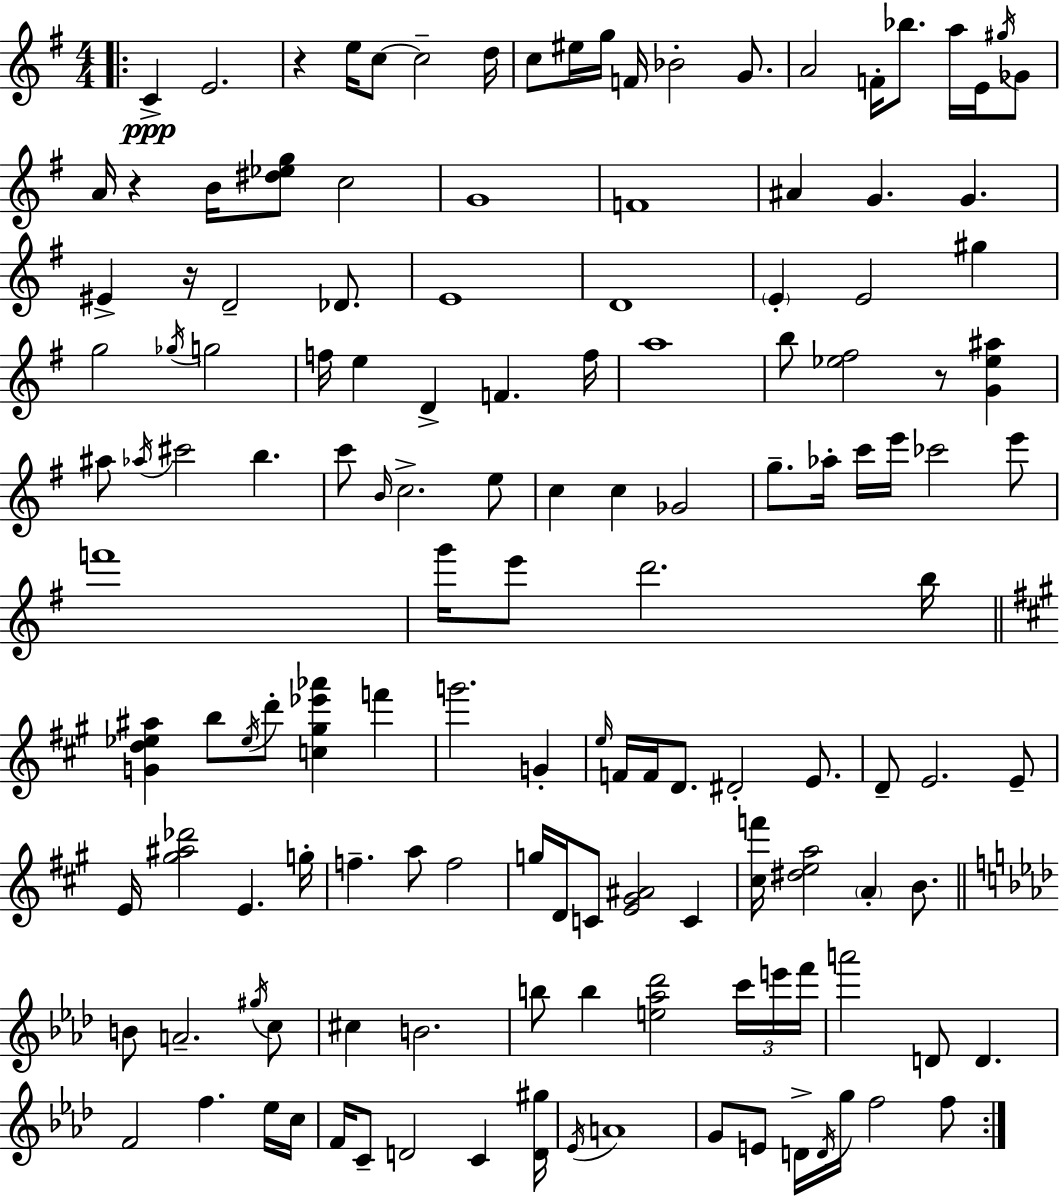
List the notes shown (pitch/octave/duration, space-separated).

C4/q E4/h. R/q E5/s C5/e C5/h D5/s C5/e E#5/s G5/s F4/s Bb4/h G4/e. A4/h F4/s Bb5/e. A5/s E4/s {G#5/s} Gb4/e A4/s R/q B4/s [D#5,Eb5,G5]/e C5/h G4/w F4/w A#4/q G4/q. G4/q. E#4/q R/s D4/h Db4/e. E4/w D4/w E4/q E4/h G#5/q G5/h {Gb5/s} G5/h F5/s E5/q D4/q F4/q. F5/s A5/w B5/e [Eb5,F#5]/h R/e [G4,Eb5,A#5]/q A#5/e {Ab5/s} C#6/h B5/q. C6/e {B4/s} C5/h. E5/e C5/q C5/q Gb4/h G5/e. Ab5/s C6/s E6/s Cb6/h E6/e F6/w G6/s E6/e D6/h. B5/s [G4,D5,Eb5,A#5]/q B5/e {Eb5/s} D6/e [C5,G#5,Eb6,Ab6]/q F6/q G6/h. G4/q {E5/s} F4/s F4/s D4/e. D#4/h E4/e. D4/e E4/h. E4/e E4/s [G#5,A#5,Db6]/h E4/q. G5/s F5/q. A5/e F5/h G5/s D4/s C4/e [E4,G#4,A#4]/h C4/q [C#5,F6]/s [D#5,E5,A5]/h A4/q B4/e. B4/e A4/h. {G#5/s} C5/e C#5/q B4/h. B5/e B5/q [E5,Ab5,Db6]/h 3(C6/s E6/s F6/s) A6/h D4/e D4/q. F4/h F5/q. Eb5/s C5/s F4/s C4/e D4/h C4/q [D4,G#5]/s {Eb4/s} A4/w G4/e E4/e D4/s {D4/s} G5/s F5/h F5/e